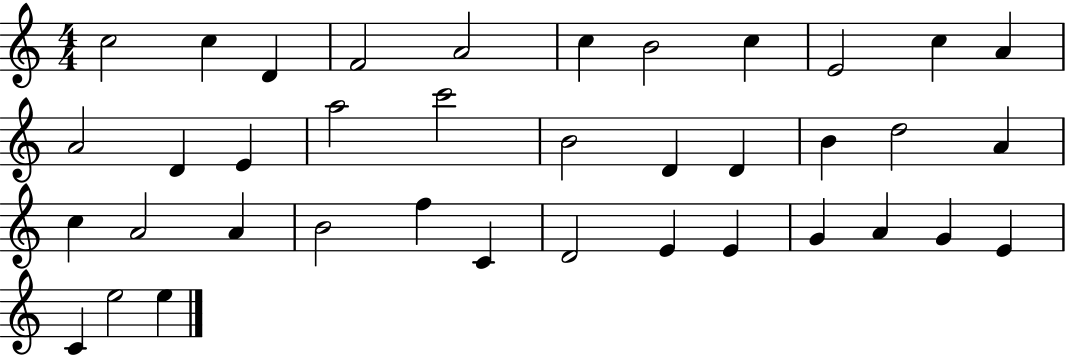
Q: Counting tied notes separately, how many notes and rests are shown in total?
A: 38